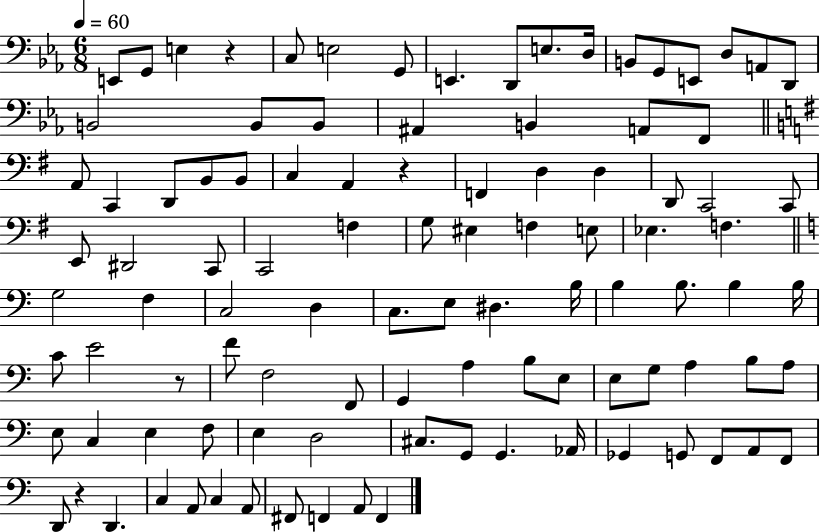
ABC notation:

X:1
T:
M:6/8
L:1/8
Q:1/4=60
K:Eb clef=bass
=E,, G,, =E,2 z2 | C, =E,4 G,, | =E,,3 D,, =E,3/2 D,/2 | =B,, G,, =E,, D, =A,, D,, |
=B,,4 =B,, =B,, | ^A,,2 =B,,2 =A,, F,, ||
K:G clef=bass
A,, C,,2 D,, B,, B,, | C,2 A,,2 z2 | =F,,2 D,2 D,2 | D,, C,,4 C,, |
E,, ^D,,4 C,, | C,,4 =F,2 | G, ^E,2 =F,2 =E, | _E,3 =F,3 ||
K:C clef=bass
G,4 F,2 | C,4 D,2 | C,3/2 E, ^D,3 B,/2 | B,2 B,3/2 B,2 B,/2 |
C E4 z | F F,4 F,, | G,,2 A,2 B, E, | E, G, A,2 B, A, |
E, C,2 E,2 F, | E,2 D,4 | ^C,3/2 G,, G,,3 _A,,/2 | _G,,2 =G,, F,, A,, F,, |
D,, z2 D,,3 | C,2 A,, C,2 A,, | ^F,, =F,,2 A,, =F,,2 |]